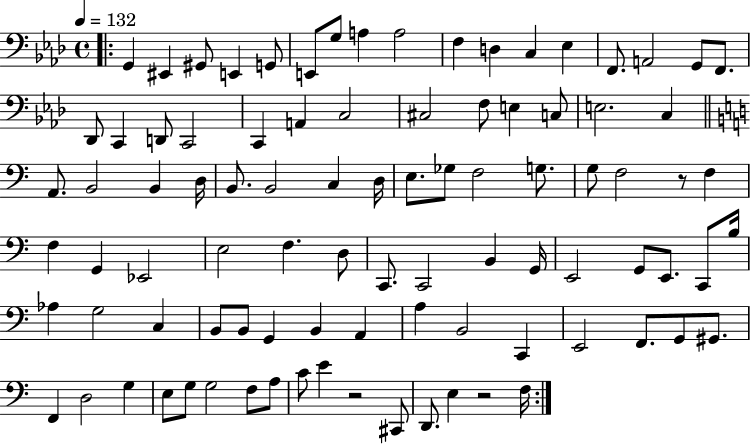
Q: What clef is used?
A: bass